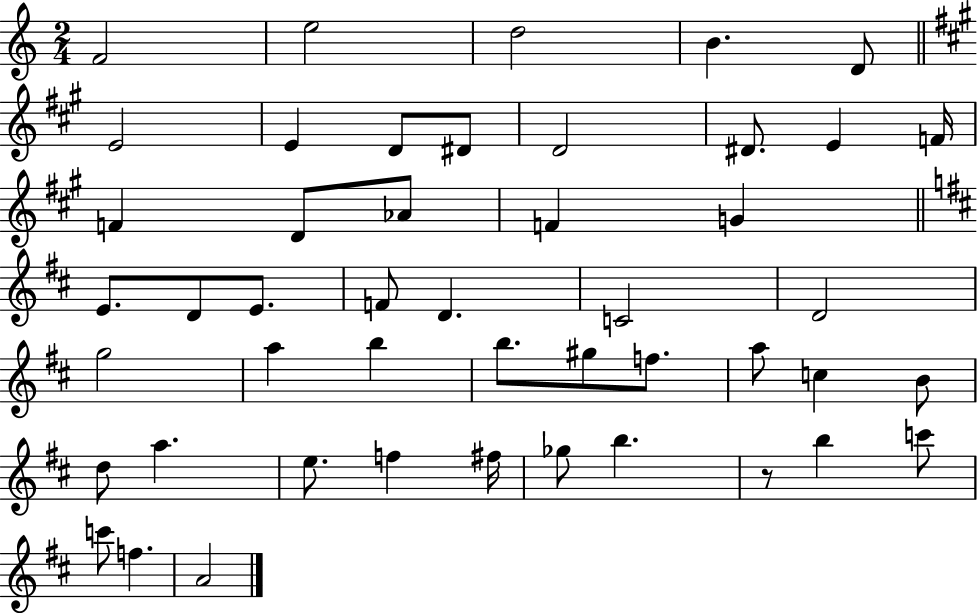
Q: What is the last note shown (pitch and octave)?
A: A4